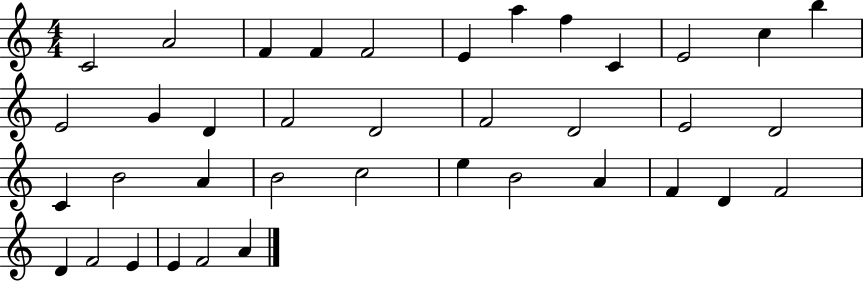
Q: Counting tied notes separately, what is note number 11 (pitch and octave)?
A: C5